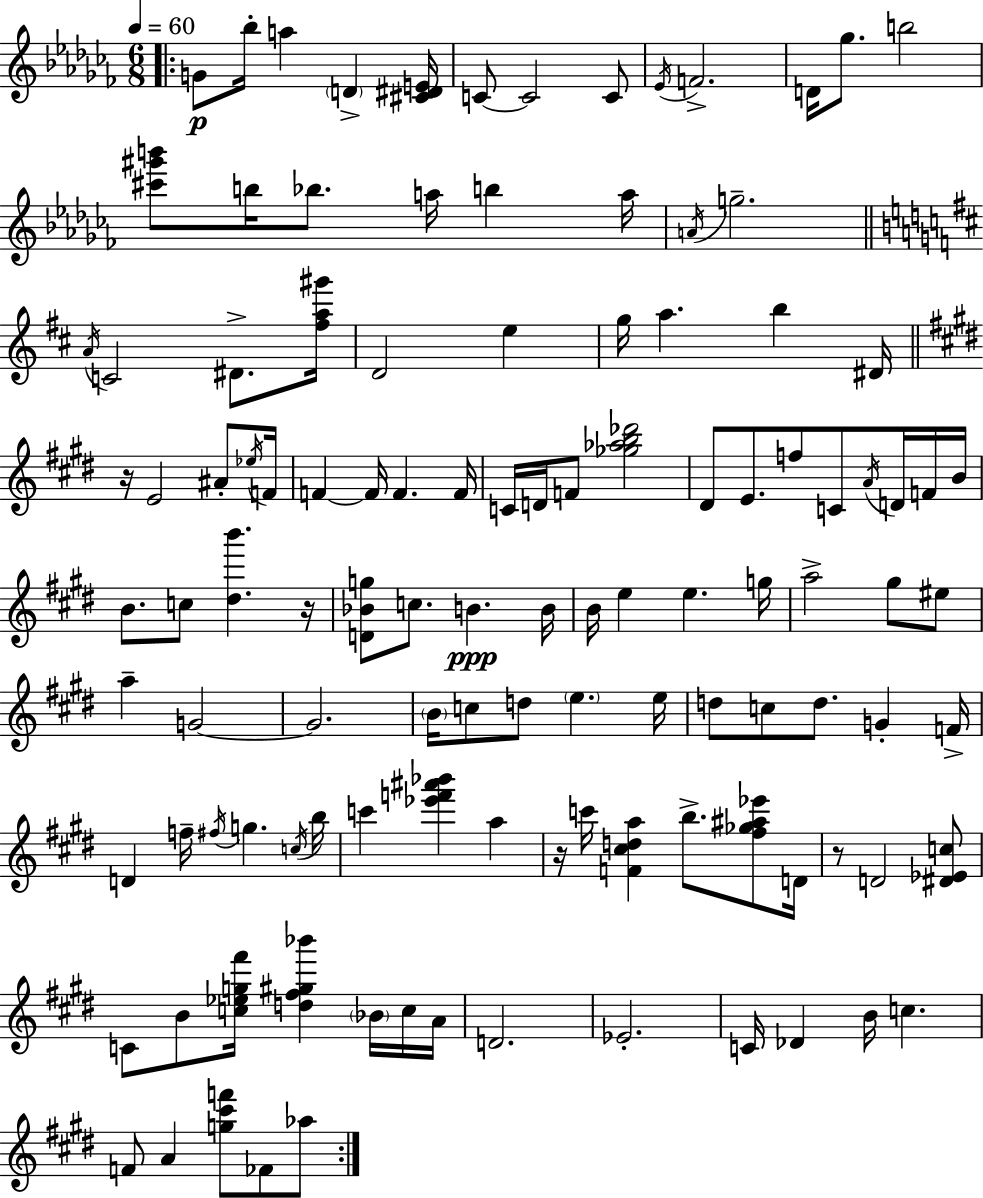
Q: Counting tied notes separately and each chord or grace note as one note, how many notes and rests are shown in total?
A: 116